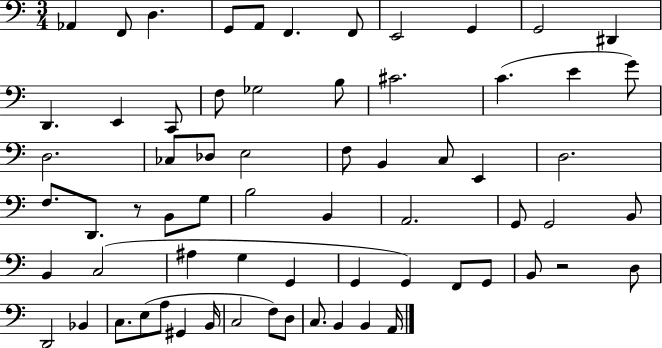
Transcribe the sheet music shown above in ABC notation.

X:1
T:
M:3/4
L:1/8
K:C clef=bass
_A,,2 F,, D,3 | G,, A,, F,,3 F,, | E,,4 G,,2 | G,,4 ^D,,2 |
D,,3 E,,2 C,, | F, _G,4 B, | ^C6 | (C3 E2 G) |
D,6 | _C, _D, E,4 | F, B,,2 C, E,,2 | D,6 |
F,3/2 D,,3/2 z B,, G, | B,4 B,,2 | A,,6 | G,, G,,4 B,, |
B,,2 (C,4 | ^A,2 G,2 G,,2 | G,,2 G,,2) F,, G,, | B,, z4 D, |
D,,4 _B,,2 | C,3/2 (E, A, ^G,,2 B,,/2 | C,4 F,) D, | C,3/2 B,,2 B,,2 A,,/2 |]